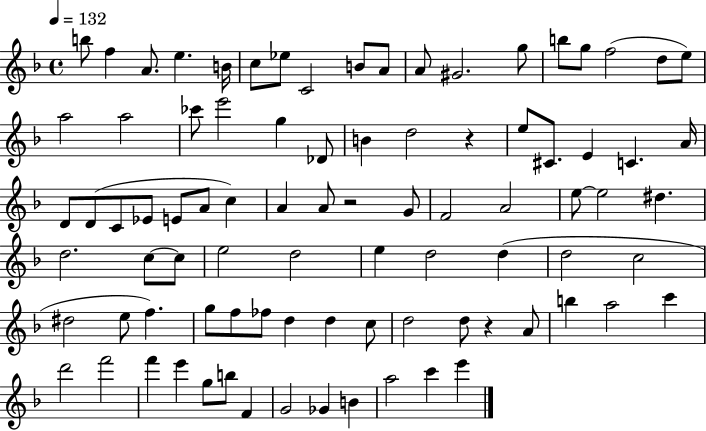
B5/e F5/q A4/e. E5/q. B4/s C5/e Eb5/e C4/h B4/e A4/e A4/e G#4/h. G5/e B5/e G5/e F5/h D5/e E5/e A5/h A5/h Cb6/e E6/h G5/q Db4/e B4/q D5/h R/q E5/e C#4/e. E4/q C4/q. A4/s D4/e D4/e C4/e Eb4/e E4/e A4/e C5/q A4/q A4/e R/h G4/e F4/h A4/h E5/e E5/h D#5/q. D5/h. C5/e C5/e E5/h D5/h E5/q D5/h D5/q D5/h C5/h D#5/h E5/e F5/q. G5/e F5/e Fb5/e D5/q D5/q C5/e D5/h D5/e R/q A4/e B5/q A5/h C6/q D6/h F6/h F6/q E6/q G5/e B5/e F4/q G4/h Gb4/q B4/q A5/h C6/q E6/q